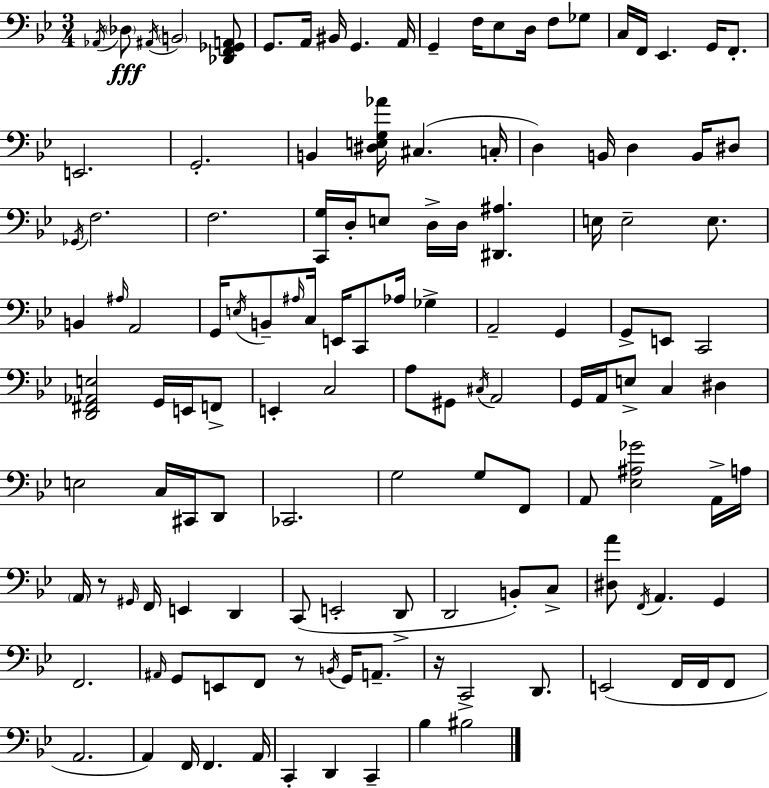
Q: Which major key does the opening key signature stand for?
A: Bb major